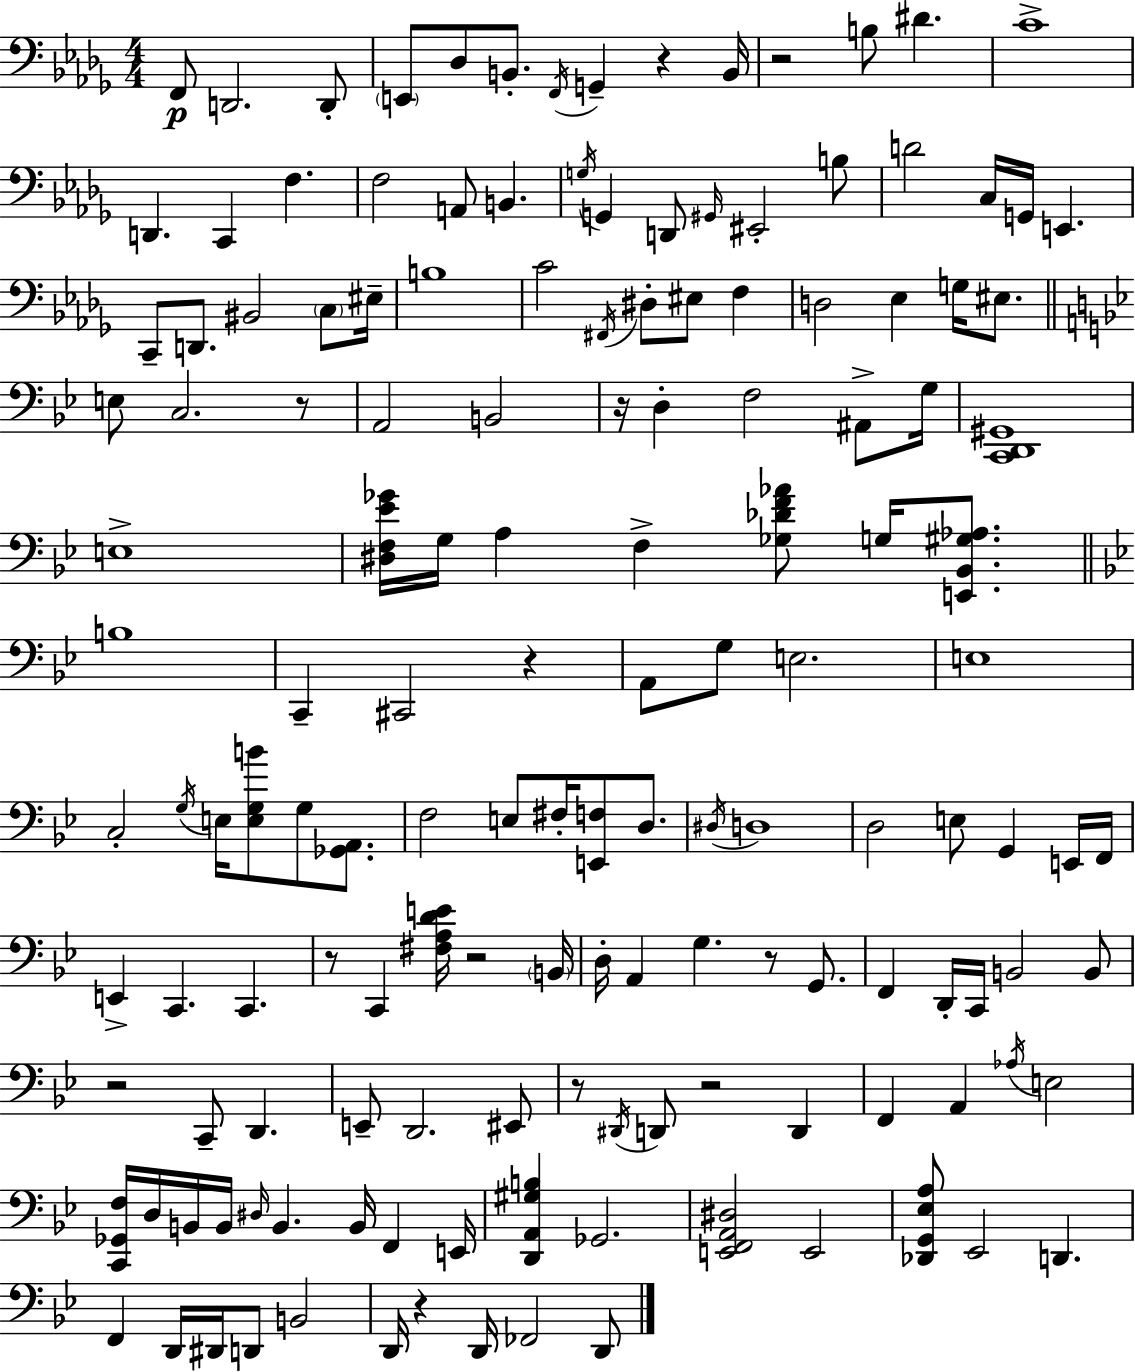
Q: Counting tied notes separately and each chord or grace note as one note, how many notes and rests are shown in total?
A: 149